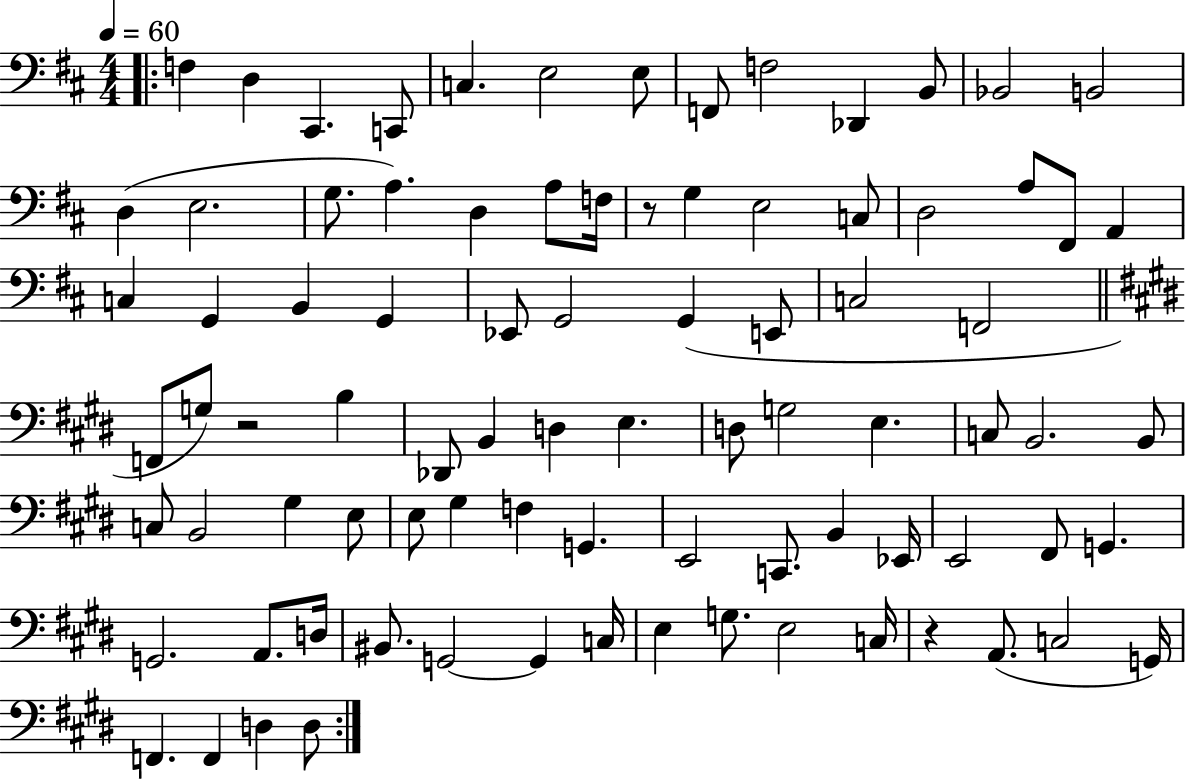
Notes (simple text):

F3/q D3/q C#2/q. C2/e C3/q. E3/h E3/e F2/e F3/h Db2/q B2/e Bb2/h B2/h D3/q E3/h. G3/e. A3/q. D3/q A3/e F3/s R/e G3/q E3/h C3/e D3/h A3/e F#2/e A2/q C3/q G2/q B2/q G2/q Eb2/e G2/h G2/q E2/e C3/h F2/h F2/e G3/e R/h B3/q Db2/e B2/q D3/q E3/q. D3/e G3/h E3/q. C3/e B2/h. B2/e C3/e B2/h G#3/q E3/e E3/e G#3/q F3/q G2/q. E2/h C2/e. B2/q Eb2/s E2/h F#2/e G2/q. G2/h. A2/e. D3/s B#2/e. G2/h G2/q C3/s E3/q G3/e. E3/h C3/s R/q A2/e. C3/h G2/s F2/q. F2/q D3/q D3/e